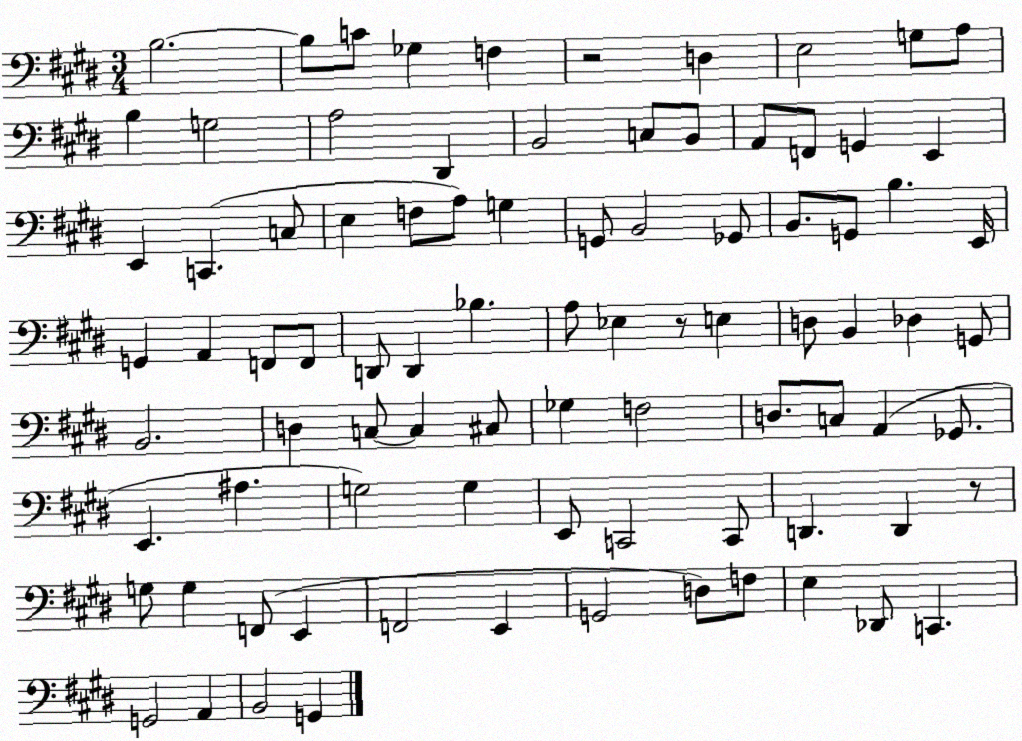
X:1
T:
M:3/4
L:1/8
K:E clef=bass
B,6- | B, =C _G,2 =F,2 | z4 =D,2 | E,4 =G, A, |
B,2 =G,4 | A,4 D,,2 | B,,4 =C, B,, | A,, =F,, =G,,2 E,,2 |
E,,2 (=C,,3 =C, | E,2 =F, A,) =G,2 | =G,, B,,4 _G,, | B,,3/2 =G,, B,3 E,,/2 |
=G,,2 A,,2 =F,, =F,, | =D,, =D,,2 _B,3 | A, _E,2 z =E,2 | =D, B,,2 _D,2 =G,, |
B,,6 | =D,2 =C,- =C,2 ^C, | _G,2 =F,4 | =D,3/2 =C, (A,,2 _G,,3/2 |
E,,3 ^A,3 | =G,4) =G,2 | E,, =C,,4 =C,, | =D,,3 =D,,2 z |
=G, =G,2 (=F,, E,,2 | =F,,4 E,,2 | =G,,4 =D,) =F, | E,2 _D,, =C,,3 |
=G,,4 A,,2 | B,,4 =G,,2 |]